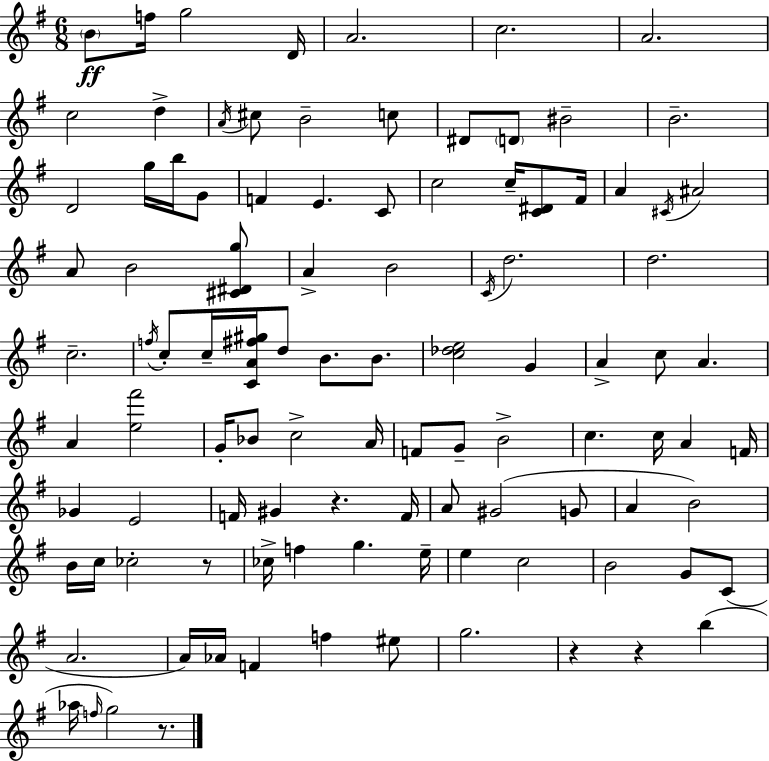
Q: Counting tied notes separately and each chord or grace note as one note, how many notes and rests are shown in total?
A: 103